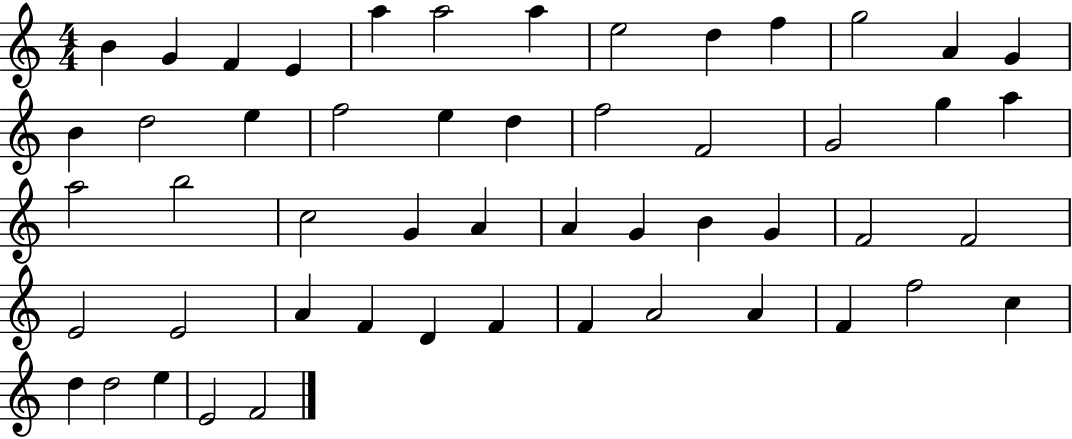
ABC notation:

X:1
T:
M:4/4
L:1/8
K:C
B2 G2 F2 E2 | a2 a4 a2 | e4 d2 f2 | g4 A2 G2 |
B2 d4 e2 | f4 e2 d2 | f4 F4 | G4 g2 a2 |
a4 b4 | c4 G2 A2 | A2 G2 B2 G2 | F4 F4 |
E4 E4 | A2 F2 D2 F2 | F2 A4 A2 | F2 f4 c2 |
d2 d4 e2 | E4 F4 |]